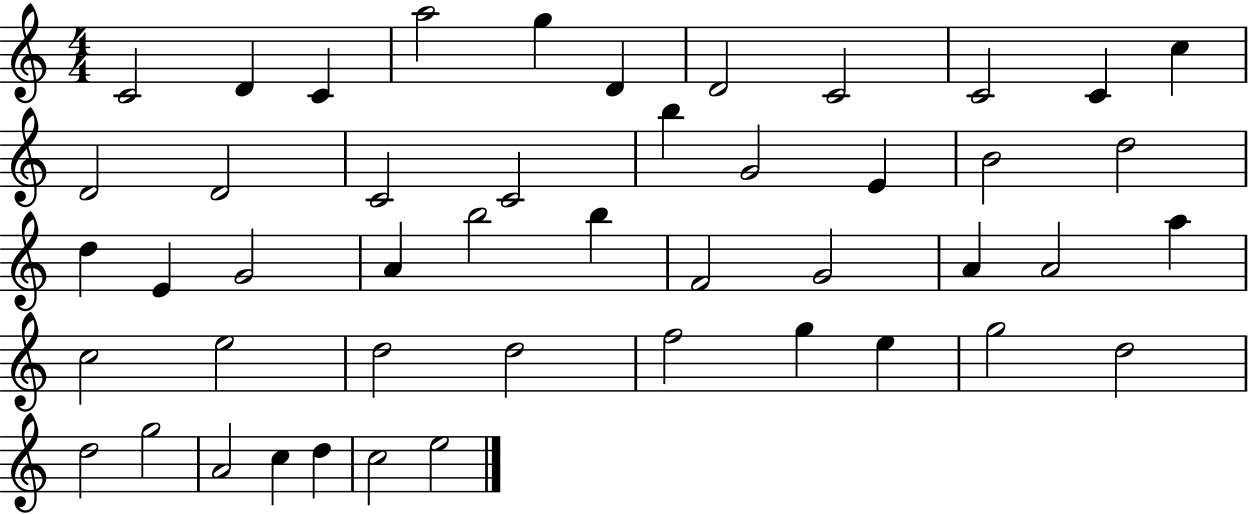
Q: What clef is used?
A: treble